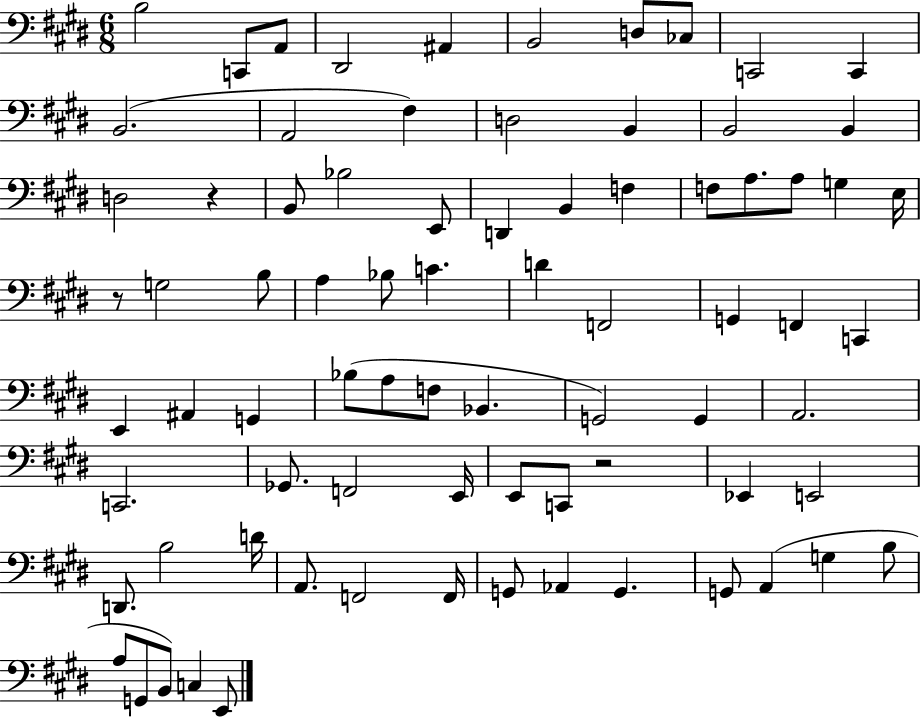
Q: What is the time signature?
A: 6/8